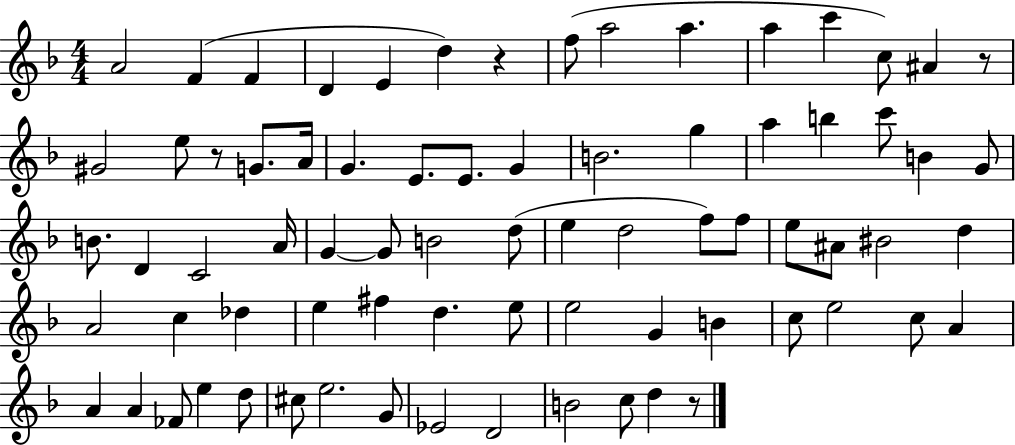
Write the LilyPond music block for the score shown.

{
  \clef treble
  \numericTimeSignature
  \time 4/4
  \key f \major
  a'2 f'4( f'4 | d'4 e'4 d''4) r4 | f''8( a''2 a''4. | a''4 c'''4 c''8) ais'4 r8 | \break gis'2 e''8 r8 g'8. a'16 | g'4. e'8. e'8. g'4 | b'2. g''4 | a''4 b''4 c'''8 b'4 g'8 | \break b'8. d'4 c'2 a'16 | g'4~ g'8 b'2 d''8( | e''4 d''2 f''8) f''8 | e''8 ais'8 bis'2 d''4 | \break a'2 c''4 des''4 | e''4 fis''4 d''4. e''8 | e''2 g'4 b'4 | c''8 e''2 c''8 a'4 | \break a'4 a'4 fes'8 e''4 d''8 | cis''8 e''2. g'8 | ees'2 d'2 | b'2 c''8 d''4 r8 | \break \bar "|."
}